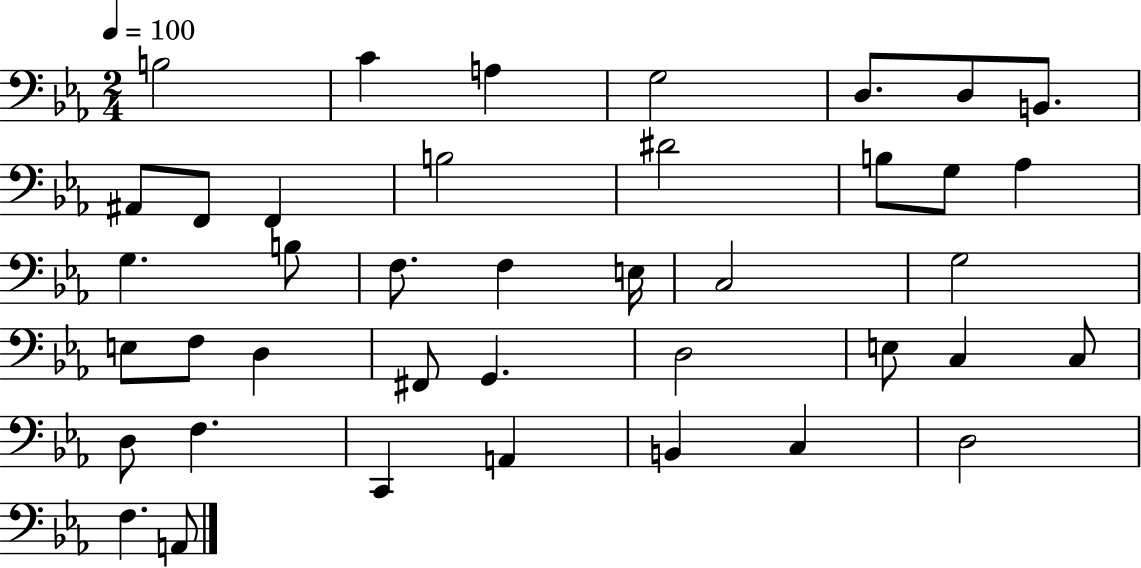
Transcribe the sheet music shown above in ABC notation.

X:1
T:
M:2/4
L:1/8
Q:1/4=100
K:Eb clef=bass
=B,4 | C2 =A,2 | G,4 | D,3/2 D, =B,,3/2 |
^A,, F,, F,,2 | =B,4 | ^D4 | =B, G, A,2 |
G,3 =B, | F,3/2 F,2 =E,/2 | C,4 | G,4 |
=E, F, D,2 | ^F,, G,,3 | D,4 | =E, C,2 C, |
D, F,3 | C,,2 =A,,2 | =B,,2 C,2 | D,4 |
F,3 =A,, |]